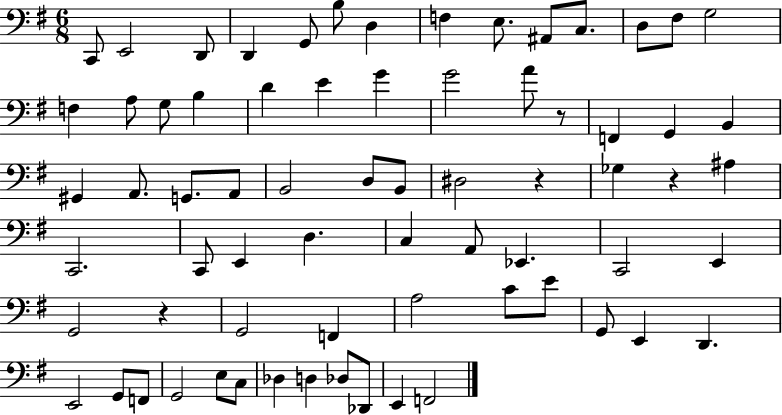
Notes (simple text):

C2/e E2/h D2/e D2/q G2/e B3/e D3/q F3/q E3/e. A#2/e C3/e. D3/e F#3/e G3/h F3/q A3/e G3/e B3/q D4/q E4/q G4/q G4/h A4/e R/e F2/q G2/q B2/q G#2/q A2/e. G2/e. A2/e B2/h D3/e B2/e D#3/h R/q Gb3/q R/q A#3/q C2/h. C2/e E2/q D3/q. C3/q A2/e Eb2/q. C2/h E2/q G2/h R/q G2/h F2/q A3/h C4/e E4/e G2/e E2/q D2/q. E2/h G2/e F2/e G2/h E3/e C3/e Db3/q D3/q Db3/e Db2/e E2/q F2/h